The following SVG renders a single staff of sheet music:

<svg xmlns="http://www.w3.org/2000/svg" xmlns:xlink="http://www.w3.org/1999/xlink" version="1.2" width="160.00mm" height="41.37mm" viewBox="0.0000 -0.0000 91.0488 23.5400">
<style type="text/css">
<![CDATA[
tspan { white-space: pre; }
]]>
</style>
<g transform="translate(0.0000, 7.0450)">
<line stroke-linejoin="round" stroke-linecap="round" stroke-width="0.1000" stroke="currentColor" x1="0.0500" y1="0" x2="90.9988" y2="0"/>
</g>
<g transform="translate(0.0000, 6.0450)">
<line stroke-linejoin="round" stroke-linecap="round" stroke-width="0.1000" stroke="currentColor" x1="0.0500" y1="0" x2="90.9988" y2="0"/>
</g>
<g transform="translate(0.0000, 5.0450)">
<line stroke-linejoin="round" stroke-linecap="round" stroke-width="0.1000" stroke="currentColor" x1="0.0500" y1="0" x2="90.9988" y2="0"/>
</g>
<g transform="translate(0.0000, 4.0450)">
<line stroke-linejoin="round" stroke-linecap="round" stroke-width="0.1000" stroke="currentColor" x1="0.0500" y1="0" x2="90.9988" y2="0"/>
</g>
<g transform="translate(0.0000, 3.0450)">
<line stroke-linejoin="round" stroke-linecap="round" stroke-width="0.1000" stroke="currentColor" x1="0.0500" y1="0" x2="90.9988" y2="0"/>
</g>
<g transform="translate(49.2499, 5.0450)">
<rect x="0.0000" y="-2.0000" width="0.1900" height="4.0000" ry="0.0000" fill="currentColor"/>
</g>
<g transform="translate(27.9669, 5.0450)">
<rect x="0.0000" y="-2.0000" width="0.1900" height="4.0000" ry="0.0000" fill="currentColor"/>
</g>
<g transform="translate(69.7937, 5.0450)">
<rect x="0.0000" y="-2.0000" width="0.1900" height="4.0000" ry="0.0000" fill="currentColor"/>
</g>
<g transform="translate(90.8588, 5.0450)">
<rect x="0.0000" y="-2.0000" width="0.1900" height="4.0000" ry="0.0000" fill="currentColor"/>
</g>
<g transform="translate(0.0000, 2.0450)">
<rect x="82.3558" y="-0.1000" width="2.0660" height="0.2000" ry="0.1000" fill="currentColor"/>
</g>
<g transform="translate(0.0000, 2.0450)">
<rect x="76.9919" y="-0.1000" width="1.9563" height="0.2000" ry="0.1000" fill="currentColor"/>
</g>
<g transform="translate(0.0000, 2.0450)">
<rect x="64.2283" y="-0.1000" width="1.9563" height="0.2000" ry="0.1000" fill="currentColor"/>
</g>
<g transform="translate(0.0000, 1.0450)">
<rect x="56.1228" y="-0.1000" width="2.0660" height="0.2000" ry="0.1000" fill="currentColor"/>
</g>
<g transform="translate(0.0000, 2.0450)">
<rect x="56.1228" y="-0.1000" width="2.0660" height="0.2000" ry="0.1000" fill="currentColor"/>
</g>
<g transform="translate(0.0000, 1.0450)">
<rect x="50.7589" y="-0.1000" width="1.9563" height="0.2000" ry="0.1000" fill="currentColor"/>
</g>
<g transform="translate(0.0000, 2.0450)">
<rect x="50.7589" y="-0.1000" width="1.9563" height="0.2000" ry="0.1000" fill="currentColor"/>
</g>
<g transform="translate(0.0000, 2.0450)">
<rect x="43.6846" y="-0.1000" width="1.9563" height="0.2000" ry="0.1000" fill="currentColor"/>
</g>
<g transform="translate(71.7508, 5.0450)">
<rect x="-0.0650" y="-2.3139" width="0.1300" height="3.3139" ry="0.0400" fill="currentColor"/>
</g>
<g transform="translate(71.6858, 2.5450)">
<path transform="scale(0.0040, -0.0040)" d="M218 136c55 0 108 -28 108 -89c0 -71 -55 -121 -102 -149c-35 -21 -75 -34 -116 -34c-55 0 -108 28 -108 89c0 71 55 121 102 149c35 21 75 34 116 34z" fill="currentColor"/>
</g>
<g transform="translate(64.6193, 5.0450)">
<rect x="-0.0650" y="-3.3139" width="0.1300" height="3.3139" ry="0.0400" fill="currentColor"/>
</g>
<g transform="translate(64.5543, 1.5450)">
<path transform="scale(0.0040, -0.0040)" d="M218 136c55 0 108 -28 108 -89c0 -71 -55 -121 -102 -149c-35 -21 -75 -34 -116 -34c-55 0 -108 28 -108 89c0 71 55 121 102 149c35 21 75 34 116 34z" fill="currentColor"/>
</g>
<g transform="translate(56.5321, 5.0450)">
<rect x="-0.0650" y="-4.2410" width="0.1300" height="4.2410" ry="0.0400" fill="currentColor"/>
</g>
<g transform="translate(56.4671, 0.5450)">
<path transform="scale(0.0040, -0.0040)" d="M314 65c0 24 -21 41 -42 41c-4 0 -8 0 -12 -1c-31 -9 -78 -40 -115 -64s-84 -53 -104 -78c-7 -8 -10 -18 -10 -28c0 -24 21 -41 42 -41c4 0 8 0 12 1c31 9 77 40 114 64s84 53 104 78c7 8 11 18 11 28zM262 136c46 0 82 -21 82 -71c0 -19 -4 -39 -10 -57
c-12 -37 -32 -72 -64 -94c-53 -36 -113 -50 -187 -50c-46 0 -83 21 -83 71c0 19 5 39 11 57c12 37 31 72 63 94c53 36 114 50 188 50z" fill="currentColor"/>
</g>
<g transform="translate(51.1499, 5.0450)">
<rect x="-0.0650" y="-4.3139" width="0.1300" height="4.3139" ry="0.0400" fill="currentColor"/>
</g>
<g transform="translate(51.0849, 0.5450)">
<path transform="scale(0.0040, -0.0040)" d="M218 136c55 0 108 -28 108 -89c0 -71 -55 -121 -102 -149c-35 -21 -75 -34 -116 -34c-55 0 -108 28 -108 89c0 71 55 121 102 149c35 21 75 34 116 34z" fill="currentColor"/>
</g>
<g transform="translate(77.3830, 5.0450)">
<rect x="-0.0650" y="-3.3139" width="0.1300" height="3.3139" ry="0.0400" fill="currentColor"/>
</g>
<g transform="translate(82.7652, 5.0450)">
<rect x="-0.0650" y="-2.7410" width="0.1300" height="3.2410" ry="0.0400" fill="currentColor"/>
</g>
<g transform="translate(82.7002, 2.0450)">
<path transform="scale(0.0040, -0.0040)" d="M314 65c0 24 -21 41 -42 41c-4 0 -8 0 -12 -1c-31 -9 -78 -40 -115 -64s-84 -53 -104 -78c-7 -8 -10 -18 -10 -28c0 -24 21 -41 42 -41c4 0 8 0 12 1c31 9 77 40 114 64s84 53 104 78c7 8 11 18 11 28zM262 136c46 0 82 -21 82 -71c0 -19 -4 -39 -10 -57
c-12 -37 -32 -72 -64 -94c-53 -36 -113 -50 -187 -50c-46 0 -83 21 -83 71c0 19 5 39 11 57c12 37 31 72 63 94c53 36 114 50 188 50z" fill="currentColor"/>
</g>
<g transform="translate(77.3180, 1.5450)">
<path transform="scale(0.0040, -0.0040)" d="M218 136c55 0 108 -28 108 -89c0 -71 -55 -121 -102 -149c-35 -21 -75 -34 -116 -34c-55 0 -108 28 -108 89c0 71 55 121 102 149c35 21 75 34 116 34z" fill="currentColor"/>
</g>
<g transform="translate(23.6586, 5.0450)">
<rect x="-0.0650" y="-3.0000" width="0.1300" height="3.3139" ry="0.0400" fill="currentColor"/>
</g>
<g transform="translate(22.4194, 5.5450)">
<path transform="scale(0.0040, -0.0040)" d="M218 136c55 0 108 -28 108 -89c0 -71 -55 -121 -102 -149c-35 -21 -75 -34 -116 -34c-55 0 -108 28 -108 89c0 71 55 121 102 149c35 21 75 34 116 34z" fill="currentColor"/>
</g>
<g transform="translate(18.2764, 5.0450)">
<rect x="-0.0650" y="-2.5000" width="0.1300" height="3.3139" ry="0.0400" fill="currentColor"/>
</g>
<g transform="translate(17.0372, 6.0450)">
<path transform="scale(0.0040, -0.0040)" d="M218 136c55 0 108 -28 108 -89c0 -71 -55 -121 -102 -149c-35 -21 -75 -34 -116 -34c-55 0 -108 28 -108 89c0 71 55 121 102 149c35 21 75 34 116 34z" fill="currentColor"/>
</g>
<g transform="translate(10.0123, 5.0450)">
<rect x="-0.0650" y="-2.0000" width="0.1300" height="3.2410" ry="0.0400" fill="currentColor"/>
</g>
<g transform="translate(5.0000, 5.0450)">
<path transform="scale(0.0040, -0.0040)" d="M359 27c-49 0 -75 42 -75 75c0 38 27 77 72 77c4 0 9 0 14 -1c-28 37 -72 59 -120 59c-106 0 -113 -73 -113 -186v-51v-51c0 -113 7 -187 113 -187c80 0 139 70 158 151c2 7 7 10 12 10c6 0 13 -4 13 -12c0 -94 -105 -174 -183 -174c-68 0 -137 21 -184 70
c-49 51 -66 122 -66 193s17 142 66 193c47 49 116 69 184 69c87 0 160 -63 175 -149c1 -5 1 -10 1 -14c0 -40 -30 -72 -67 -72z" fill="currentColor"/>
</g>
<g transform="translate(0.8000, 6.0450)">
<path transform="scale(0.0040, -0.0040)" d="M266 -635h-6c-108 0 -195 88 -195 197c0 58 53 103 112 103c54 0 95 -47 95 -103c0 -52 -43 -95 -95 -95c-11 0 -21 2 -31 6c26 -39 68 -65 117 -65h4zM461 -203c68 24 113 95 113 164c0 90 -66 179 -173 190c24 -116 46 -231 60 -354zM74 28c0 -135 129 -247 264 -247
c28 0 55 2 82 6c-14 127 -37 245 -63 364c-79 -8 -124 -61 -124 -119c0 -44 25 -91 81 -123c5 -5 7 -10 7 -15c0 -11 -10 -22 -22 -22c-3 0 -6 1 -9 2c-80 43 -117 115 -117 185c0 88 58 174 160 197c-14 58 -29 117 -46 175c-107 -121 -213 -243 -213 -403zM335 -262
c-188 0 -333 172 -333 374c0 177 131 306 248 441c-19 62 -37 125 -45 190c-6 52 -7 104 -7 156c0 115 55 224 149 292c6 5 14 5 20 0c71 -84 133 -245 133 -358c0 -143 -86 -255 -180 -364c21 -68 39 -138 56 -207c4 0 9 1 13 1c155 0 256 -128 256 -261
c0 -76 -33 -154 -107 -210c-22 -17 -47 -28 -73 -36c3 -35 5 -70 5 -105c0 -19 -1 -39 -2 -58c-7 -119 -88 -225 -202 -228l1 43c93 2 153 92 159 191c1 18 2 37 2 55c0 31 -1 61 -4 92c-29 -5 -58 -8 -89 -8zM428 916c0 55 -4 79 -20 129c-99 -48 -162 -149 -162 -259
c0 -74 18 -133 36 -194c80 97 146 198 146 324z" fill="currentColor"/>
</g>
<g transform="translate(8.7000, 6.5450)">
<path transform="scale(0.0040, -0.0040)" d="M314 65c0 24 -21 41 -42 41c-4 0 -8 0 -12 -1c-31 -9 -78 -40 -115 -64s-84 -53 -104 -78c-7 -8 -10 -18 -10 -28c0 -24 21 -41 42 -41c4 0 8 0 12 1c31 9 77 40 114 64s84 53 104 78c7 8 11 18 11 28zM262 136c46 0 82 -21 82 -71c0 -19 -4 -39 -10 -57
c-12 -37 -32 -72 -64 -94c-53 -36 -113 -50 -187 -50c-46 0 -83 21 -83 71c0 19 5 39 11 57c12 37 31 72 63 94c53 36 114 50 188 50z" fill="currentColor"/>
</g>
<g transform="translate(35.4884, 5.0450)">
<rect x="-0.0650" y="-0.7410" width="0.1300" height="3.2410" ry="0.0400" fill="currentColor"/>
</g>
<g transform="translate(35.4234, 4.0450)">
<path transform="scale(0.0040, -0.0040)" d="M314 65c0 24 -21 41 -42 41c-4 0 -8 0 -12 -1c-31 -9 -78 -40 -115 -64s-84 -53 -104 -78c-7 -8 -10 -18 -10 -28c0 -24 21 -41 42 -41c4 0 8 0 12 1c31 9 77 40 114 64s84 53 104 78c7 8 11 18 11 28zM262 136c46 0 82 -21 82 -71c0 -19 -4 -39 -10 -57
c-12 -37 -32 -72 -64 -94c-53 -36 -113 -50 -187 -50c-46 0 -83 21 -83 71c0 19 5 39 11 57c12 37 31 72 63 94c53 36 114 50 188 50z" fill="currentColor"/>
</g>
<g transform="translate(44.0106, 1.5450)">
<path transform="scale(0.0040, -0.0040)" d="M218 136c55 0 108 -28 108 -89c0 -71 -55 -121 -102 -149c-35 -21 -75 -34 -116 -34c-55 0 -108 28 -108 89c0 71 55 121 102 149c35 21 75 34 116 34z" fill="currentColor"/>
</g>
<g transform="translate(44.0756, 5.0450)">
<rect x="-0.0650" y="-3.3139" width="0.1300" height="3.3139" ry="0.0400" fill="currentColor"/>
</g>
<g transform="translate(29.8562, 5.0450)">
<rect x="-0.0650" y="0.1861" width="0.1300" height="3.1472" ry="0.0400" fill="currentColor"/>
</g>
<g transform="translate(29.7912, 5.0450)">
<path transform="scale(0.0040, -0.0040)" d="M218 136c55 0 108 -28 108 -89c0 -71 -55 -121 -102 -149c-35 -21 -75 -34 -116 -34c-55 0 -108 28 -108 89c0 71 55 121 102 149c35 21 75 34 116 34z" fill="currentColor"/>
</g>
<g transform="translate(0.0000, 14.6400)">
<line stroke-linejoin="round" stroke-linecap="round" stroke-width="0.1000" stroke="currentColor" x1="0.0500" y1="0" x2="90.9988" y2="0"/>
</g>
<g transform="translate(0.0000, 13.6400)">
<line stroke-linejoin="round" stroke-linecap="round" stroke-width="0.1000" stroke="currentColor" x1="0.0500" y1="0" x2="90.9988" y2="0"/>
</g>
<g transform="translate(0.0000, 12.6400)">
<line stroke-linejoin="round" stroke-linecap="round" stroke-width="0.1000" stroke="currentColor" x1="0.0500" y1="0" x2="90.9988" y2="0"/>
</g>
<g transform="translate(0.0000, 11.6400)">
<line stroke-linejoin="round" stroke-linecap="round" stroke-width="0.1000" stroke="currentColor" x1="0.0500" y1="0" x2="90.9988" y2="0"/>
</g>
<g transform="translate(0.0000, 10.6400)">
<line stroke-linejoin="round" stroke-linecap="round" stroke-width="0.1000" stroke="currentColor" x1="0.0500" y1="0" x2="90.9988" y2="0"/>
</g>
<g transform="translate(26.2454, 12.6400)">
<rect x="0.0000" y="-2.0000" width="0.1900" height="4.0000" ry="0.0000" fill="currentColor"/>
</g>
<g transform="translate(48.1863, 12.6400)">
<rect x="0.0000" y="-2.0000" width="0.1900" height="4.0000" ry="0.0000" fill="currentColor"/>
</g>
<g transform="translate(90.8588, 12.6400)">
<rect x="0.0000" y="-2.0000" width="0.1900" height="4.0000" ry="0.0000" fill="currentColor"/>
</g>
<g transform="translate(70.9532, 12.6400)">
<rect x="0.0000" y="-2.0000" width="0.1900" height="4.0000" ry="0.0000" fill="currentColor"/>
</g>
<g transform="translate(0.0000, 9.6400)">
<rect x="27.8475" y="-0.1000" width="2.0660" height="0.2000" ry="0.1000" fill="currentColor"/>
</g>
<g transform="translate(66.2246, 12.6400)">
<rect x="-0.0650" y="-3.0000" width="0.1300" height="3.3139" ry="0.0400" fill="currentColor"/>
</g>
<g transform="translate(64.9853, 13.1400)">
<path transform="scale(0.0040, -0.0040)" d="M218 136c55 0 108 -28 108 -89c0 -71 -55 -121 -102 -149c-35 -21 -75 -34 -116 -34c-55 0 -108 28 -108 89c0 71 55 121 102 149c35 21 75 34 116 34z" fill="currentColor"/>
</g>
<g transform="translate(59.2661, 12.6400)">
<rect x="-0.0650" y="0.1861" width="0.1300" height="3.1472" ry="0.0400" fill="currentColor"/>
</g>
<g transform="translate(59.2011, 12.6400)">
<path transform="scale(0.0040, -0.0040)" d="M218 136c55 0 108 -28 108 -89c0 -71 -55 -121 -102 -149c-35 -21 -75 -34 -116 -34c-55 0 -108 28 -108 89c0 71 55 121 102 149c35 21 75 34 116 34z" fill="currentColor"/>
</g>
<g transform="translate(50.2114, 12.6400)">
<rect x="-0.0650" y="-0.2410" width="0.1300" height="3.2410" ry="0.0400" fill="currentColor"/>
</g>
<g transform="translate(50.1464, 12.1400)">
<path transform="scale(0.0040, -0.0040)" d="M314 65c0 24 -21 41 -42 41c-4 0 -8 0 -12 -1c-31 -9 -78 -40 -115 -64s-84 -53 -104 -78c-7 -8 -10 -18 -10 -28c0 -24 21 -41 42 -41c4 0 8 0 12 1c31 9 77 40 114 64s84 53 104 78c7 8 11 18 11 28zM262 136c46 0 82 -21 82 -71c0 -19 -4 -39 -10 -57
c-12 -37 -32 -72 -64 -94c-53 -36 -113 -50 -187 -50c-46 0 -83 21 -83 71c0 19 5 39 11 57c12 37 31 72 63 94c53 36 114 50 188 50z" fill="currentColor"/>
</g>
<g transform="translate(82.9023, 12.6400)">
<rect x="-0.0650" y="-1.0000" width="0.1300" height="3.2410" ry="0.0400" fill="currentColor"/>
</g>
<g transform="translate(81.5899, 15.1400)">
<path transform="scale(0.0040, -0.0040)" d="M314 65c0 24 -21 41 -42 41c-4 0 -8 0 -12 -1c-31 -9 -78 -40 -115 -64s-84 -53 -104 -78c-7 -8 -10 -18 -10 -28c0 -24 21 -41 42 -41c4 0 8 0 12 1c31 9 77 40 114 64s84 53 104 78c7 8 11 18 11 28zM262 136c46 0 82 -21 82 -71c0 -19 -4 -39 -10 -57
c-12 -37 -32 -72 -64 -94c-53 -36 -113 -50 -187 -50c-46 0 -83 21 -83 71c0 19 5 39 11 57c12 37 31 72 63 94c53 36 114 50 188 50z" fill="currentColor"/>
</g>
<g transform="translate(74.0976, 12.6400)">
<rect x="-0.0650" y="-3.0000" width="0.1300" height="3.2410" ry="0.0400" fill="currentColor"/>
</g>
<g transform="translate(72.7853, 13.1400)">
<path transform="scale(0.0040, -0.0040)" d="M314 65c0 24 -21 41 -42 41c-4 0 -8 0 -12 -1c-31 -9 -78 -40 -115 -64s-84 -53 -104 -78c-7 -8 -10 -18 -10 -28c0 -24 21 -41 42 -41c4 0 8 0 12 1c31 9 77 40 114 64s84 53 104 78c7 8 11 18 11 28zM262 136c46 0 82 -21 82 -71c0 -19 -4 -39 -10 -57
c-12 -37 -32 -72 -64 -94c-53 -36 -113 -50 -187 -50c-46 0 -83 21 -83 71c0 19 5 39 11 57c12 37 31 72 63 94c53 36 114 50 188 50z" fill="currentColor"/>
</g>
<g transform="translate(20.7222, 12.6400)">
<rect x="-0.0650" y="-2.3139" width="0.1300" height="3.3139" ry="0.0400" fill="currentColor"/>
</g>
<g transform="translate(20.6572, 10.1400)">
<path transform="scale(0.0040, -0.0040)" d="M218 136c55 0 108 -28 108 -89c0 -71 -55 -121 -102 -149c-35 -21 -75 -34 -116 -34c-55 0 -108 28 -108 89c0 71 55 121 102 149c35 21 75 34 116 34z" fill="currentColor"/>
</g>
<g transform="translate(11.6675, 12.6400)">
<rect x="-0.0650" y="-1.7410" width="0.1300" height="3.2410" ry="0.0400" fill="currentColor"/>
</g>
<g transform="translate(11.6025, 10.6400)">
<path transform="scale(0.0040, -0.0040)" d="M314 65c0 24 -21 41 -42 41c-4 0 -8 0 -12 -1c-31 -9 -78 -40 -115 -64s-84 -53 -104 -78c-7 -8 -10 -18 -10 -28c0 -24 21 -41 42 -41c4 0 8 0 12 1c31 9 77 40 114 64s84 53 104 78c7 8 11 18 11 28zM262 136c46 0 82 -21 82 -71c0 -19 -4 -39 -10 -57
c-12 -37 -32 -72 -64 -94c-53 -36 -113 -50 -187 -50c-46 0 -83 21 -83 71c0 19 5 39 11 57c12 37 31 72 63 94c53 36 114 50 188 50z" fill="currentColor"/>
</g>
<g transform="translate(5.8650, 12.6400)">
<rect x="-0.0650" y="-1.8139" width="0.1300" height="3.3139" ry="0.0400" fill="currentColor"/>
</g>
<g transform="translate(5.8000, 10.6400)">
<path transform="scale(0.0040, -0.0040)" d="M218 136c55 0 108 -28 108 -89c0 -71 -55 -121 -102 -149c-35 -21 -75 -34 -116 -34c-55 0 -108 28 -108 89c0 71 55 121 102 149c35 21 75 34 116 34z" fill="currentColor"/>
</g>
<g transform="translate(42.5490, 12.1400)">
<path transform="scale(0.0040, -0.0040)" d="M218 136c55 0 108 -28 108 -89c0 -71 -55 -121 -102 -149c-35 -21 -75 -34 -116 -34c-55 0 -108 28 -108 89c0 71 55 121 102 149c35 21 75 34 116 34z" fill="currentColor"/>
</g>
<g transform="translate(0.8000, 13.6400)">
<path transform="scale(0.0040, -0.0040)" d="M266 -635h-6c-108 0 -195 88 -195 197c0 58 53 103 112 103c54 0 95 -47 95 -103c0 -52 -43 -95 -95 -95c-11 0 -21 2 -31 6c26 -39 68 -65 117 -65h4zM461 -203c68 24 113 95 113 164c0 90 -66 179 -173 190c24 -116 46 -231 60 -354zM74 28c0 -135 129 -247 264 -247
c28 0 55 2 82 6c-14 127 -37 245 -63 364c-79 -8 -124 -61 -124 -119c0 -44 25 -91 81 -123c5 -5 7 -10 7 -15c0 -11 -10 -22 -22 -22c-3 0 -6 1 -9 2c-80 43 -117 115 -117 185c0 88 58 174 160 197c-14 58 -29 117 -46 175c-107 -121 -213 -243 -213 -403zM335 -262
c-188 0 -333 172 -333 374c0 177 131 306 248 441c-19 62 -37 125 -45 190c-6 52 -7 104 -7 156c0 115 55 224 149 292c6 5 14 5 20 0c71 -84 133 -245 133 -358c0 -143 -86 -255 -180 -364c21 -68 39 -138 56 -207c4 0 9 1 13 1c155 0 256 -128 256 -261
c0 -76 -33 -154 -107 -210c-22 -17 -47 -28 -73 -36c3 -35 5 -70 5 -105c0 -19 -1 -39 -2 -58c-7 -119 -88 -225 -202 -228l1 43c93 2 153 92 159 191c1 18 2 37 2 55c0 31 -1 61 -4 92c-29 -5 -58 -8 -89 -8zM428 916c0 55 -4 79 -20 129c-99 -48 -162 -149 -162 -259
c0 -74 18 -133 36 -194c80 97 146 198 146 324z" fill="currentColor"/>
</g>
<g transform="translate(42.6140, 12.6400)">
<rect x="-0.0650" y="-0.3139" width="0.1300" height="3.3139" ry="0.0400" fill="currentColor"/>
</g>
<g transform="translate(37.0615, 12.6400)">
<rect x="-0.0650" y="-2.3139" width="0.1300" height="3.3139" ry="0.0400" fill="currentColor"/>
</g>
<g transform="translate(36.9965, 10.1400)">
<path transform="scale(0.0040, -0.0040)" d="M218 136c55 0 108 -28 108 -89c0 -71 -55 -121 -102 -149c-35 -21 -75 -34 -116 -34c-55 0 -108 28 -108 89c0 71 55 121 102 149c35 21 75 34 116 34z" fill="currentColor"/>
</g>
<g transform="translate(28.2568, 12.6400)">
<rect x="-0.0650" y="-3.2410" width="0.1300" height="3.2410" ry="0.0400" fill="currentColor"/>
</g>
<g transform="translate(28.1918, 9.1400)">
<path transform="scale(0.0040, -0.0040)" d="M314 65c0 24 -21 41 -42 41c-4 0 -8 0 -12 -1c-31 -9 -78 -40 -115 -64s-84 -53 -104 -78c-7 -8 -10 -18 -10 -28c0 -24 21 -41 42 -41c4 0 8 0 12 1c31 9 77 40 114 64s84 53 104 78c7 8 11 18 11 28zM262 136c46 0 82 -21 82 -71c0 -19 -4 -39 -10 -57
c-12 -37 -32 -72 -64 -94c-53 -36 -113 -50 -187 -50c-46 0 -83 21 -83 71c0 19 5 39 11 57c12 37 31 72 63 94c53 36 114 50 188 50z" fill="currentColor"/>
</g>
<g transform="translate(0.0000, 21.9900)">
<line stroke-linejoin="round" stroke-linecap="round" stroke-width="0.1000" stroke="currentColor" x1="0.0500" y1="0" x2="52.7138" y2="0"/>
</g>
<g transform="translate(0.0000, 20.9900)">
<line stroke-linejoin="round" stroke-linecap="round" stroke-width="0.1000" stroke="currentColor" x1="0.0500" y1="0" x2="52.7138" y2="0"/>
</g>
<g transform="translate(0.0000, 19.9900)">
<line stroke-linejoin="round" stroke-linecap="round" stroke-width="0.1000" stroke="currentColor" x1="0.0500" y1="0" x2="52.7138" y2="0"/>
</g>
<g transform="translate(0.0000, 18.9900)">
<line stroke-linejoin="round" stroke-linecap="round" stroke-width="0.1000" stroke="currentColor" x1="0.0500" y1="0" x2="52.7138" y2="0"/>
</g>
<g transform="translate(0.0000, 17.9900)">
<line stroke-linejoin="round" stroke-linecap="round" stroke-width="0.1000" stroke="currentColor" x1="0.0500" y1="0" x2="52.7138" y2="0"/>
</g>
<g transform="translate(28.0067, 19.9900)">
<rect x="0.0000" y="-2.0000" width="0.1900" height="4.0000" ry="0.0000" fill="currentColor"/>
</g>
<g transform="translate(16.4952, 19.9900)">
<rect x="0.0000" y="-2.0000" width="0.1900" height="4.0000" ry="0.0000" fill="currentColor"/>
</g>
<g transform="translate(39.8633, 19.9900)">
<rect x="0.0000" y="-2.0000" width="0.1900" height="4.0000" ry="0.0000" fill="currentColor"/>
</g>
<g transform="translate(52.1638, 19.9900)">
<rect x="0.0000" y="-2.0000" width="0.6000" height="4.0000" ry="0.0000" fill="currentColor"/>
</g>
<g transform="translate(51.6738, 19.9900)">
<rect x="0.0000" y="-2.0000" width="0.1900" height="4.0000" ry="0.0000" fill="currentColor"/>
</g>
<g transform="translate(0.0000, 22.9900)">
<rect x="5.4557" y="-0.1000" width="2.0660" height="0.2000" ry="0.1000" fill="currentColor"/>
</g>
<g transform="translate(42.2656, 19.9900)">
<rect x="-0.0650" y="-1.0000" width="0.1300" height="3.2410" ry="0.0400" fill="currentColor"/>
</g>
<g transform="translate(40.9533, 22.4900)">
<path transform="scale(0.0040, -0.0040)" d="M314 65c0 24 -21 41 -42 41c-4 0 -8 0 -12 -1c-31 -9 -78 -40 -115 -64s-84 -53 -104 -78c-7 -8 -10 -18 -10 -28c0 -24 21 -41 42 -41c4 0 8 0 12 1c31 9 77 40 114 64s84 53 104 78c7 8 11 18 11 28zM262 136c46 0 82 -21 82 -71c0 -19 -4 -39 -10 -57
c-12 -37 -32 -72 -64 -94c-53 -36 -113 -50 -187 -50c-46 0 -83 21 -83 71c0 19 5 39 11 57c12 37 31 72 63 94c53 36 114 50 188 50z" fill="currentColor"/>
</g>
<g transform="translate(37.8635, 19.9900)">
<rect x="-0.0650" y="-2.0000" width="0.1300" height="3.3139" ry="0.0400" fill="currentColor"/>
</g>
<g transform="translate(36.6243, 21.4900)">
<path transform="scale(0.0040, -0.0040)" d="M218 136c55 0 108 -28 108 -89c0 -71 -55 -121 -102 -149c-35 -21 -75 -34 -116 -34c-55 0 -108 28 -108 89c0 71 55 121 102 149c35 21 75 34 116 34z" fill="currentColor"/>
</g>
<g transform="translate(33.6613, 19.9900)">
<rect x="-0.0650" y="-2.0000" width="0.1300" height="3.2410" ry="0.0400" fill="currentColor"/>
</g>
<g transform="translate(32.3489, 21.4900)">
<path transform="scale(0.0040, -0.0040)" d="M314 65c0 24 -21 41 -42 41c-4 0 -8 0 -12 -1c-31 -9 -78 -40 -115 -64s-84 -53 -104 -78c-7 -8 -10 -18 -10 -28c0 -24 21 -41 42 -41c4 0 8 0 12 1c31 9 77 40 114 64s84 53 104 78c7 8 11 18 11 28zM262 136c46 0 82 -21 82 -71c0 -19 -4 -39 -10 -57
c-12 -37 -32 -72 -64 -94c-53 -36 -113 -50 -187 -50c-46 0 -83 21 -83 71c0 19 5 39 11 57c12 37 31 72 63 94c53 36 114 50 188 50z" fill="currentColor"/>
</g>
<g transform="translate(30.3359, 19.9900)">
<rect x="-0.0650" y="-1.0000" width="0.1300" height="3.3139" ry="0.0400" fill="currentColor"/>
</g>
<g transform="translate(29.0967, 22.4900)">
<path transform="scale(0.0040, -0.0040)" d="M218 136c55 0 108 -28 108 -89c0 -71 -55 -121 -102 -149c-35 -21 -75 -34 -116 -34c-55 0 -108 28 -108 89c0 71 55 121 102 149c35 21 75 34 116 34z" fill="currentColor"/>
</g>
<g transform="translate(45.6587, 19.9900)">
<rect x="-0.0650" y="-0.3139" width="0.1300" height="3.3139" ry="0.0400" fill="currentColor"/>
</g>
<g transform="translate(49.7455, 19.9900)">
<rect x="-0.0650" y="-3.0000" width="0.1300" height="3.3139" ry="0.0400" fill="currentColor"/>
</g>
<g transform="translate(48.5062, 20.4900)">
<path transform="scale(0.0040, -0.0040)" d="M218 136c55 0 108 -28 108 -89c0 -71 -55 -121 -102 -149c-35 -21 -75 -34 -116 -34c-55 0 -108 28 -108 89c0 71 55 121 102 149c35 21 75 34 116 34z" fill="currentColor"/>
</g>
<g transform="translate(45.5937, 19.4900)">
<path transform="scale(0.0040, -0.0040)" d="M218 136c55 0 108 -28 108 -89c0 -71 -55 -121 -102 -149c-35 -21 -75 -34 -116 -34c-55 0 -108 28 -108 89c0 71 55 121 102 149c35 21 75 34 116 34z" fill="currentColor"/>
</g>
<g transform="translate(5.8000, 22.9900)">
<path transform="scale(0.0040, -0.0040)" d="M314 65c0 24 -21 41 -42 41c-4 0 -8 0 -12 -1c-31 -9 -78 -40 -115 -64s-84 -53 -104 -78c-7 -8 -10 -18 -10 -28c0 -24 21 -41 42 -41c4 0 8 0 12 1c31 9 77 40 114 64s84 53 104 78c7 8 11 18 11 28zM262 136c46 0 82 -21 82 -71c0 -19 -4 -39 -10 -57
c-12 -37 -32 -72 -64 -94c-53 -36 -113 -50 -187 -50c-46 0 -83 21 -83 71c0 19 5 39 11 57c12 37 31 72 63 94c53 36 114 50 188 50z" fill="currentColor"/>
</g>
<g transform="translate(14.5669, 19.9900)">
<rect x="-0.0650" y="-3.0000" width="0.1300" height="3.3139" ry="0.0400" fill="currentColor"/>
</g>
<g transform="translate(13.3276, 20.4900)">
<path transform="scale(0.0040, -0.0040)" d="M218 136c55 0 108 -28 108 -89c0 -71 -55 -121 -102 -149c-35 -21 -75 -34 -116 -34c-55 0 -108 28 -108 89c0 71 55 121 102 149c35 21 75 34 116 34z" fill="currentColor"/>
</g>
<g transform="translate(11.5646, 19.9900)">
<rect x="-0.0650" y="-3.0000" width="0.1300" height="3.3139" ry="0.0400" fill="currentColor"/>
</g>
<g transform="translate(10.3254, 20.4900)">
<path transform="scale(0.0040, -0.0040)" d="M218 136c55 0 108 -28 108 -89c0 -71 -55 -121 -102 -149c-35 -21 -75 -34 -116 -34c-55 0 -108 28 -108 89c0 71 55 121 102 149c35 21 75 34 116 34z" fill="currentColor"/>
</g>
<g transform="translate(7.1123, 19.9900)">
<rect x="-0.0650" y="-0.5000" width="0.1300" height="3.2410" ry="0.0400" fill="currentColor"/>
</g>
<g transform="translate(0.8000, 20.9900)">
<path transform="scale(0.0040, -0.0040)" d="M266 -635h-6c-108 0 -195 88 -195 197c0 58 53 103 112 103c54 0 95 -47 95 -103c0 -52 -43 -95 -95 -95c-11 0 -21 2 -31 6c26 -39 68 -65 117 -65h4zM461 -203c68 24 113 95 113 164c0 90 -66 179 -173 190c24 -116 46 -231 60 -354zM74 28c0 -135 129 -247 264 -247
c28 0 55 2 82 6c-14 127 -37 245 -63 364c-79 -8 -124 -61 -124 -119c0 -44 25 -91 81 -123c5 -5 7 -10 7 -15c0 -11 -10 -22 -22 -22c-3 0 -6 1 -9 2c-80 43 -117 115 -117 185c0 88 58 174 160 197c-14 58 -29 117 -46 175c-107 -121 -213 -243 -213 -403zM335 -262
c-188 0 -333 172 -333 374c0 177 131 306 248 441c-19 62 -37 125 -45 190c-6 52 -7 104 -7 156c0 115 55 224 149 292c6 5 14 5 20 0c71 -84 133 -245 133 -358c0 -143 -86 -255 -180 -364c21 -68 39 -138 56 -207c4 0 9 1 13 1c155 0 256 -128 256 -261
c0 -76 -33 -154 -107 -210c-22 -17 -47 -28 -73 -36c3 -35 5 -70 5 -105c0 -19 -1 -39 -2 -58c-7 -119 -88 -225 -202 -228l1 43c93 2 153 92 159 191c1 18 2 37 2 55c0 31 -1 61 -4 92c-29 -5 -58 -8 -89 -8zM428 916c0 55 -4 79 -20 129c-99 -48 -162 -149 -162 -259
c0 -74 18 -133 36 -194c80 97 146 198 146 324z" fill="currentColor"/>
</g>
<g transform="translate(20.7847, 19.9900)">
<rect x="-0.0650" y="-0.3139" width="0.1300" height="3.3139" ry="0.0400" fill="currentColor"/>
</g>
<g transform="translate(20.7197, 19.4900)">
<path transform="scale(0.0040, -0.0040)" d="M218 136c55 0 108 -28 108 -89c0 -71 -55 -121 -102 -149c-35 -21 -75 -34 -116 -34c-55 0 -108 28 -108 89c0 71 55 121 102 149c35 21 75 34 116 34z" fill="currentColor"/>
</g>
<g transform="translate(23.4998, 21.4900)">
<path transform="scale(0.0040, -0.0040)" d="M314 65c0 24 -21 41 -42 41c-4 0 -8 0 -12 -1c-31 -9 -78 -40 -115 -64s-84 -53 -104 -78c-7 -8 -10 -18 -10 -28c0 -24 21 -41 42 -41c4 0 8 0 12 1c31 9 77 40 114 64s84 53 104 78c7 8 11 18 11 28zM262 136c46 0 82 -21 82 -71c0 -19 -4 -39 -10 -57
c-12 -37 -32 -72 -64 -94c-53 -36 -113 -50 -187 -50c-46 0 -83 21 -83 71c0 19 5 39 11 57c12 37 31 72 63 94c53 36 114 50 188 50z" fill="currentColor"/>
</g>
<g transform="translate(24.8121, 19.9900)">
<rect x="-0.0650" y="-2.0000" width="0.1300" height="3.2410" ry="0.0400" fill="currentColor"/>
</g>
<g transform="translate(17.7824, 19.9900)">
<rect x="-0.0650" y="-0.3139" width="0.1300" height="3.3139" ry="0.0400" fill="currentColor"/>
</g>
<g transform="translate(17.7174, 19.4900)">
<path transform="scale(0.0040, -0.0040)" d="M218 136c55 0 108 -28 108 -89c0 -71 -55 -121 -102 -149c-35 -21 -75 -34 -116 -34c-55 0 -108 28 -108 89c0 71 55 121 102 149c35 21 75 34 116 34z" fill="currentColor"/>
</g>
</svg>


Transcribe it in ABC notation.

X:1
T:
M:C
L:1/8
K:C
F4 G2 A2 | B2 d4 b2 | d'2 d'4 b2 | g2 b2 a4 |
f2 f4 g2 | b4 g2 c2 | c4 B2 A2 | A4 D4 |
C4 A2 A2 | c2 c2 F4 | D2 F4 F2 | D4 c2 A2 |]